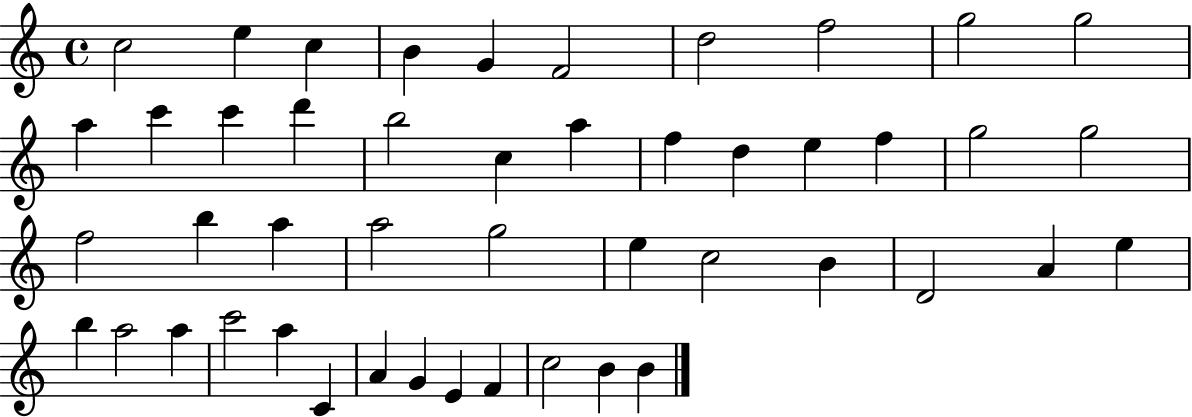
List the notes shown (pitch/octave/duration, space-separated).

C5/h E5/q C5/q B4/q G4/q F4/h D5/h F5/h G5/h G5/h A5/q C6/q C6/q D6/q B5/h C5/q A5/q F5/q D5/q E5/q F5/q G5/h G5/h F5/h B5/q A5/q A5/h G5/h E5/q C5/h B4/q D4/h A4/q E5/q B5/q A5/h A5/q C6/h A5/q C4/q A4/q G4/q E4/q F4/q C5/h B4/q B4/q